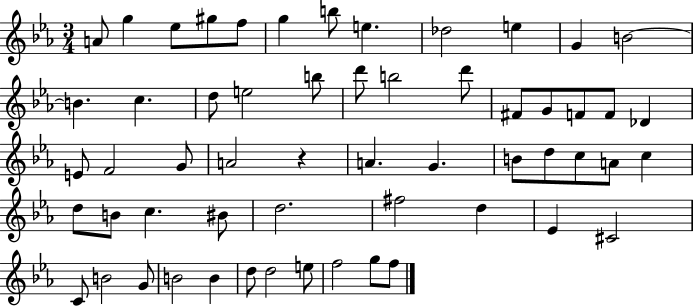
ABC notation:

X:1
T:
M:3/4
L:1/8
K:Eb
=A g2 e ^g f | g2 =b =e3 | _d4 =e2 | G2 =B4- |
=B3 c3 | d =e4 =b | d' =b4 d' | ^F G =F =F _D2 |
=E F4 G | =A4 z2 | =A3 G3 | =B d c =A c2 |
d =B c3 ^B | d6 | ^f4 d2 | E2 ^C4 |
C =B4 G | =B4 =B2 | d d4 =e | f4 g f |]